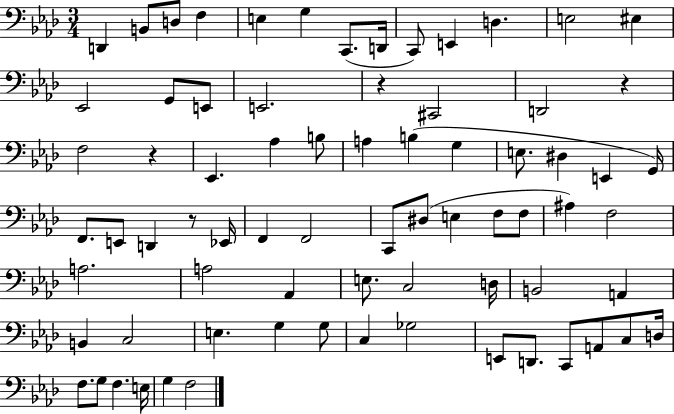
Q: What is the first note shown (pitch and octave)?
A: D2